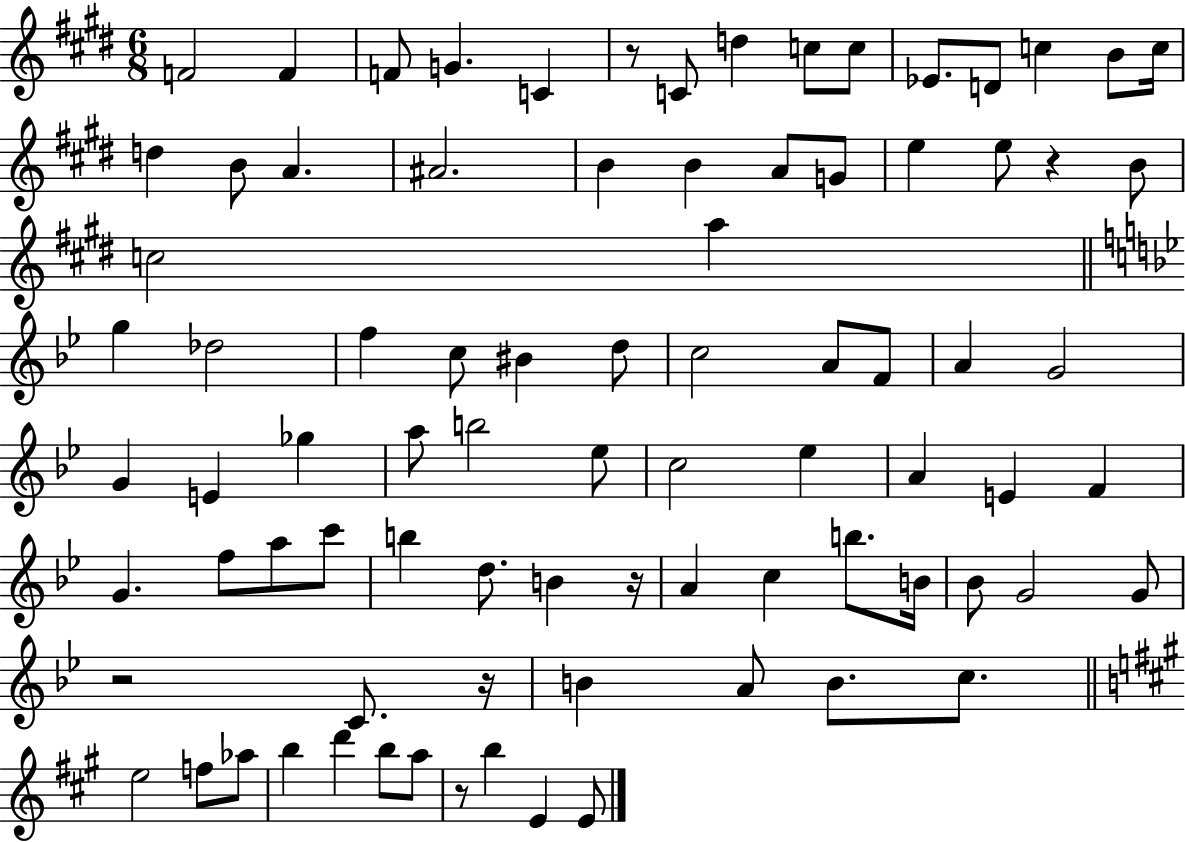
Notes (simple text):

F4/h F4/q F4/e G4/q. C4/q R/e C4/e D5/q C5/e C5/e Eb4/e. D4/e C5/q B4/e C5/s D5/q B4/e A4/q. A#4/h. B4/q B4/q A4/e G4/e E5/q E5/e R/q B4/e C5/h A5/q G5/q Db5/h F5/q C5/e B#4/q D5/e C5/h A4/e F4/e A4/q G4/h G4/q E4/q Gb5/q A5/e B5/h Eb5/e C5/h Eb5/q A4/q E4/q F4/q G4/q. F5/e A5/e C6/e B5/q D5/e. B4/q R/s A4/q C5/q B5/e. B4/s Bb4/e G4/h G4/e R/h C4/e. R/s B4/q A4/e B4/e. C5/e. E5/h F5/e Ab5/e B5/q D6/q B5/e A5/e R/e B5/q E4/q E4/e